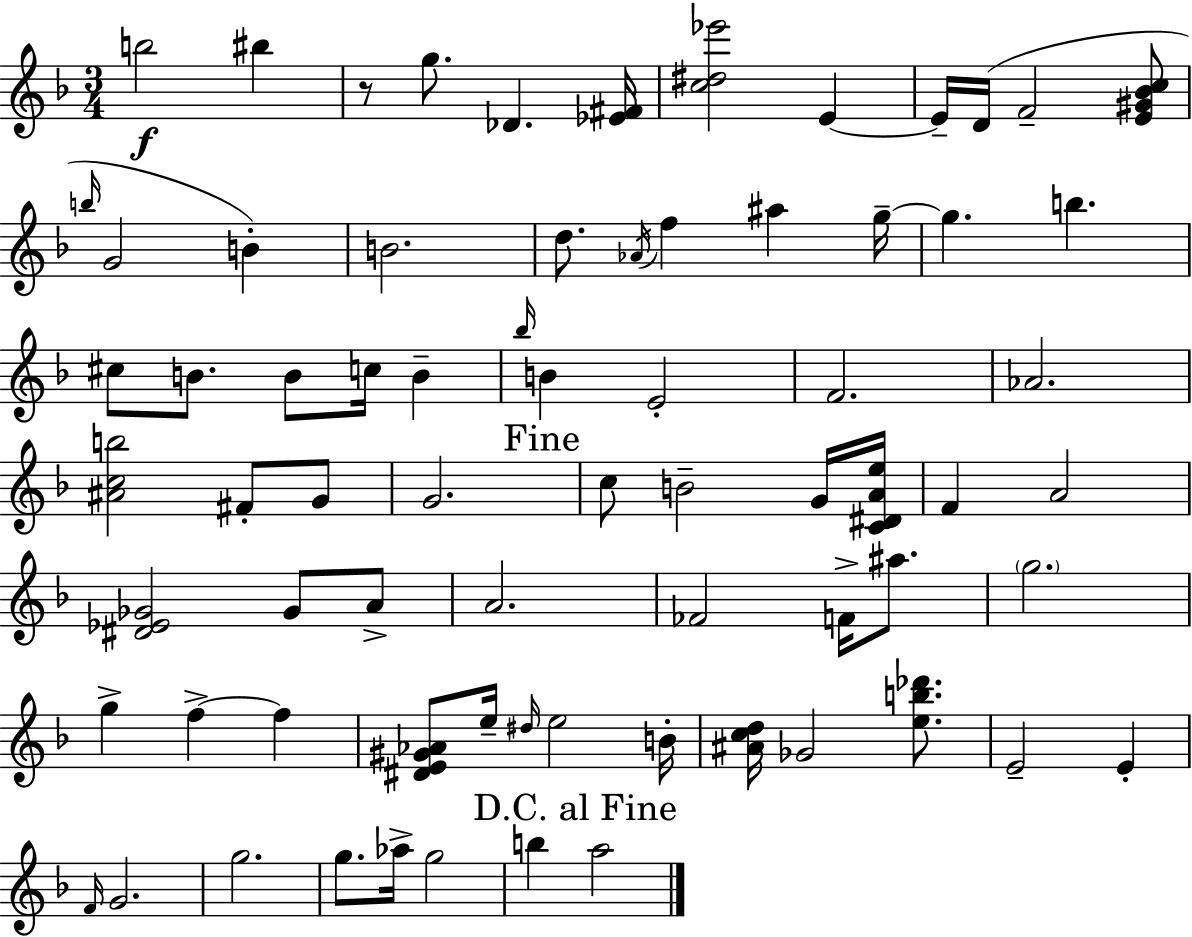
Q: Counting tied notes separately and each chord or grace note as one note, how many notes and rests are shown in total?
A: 72